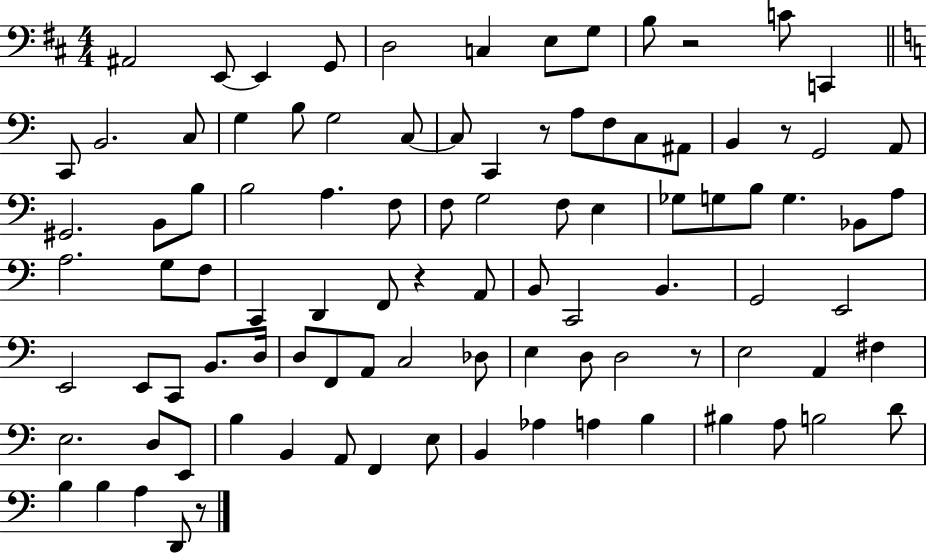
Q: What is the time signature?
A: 4/4